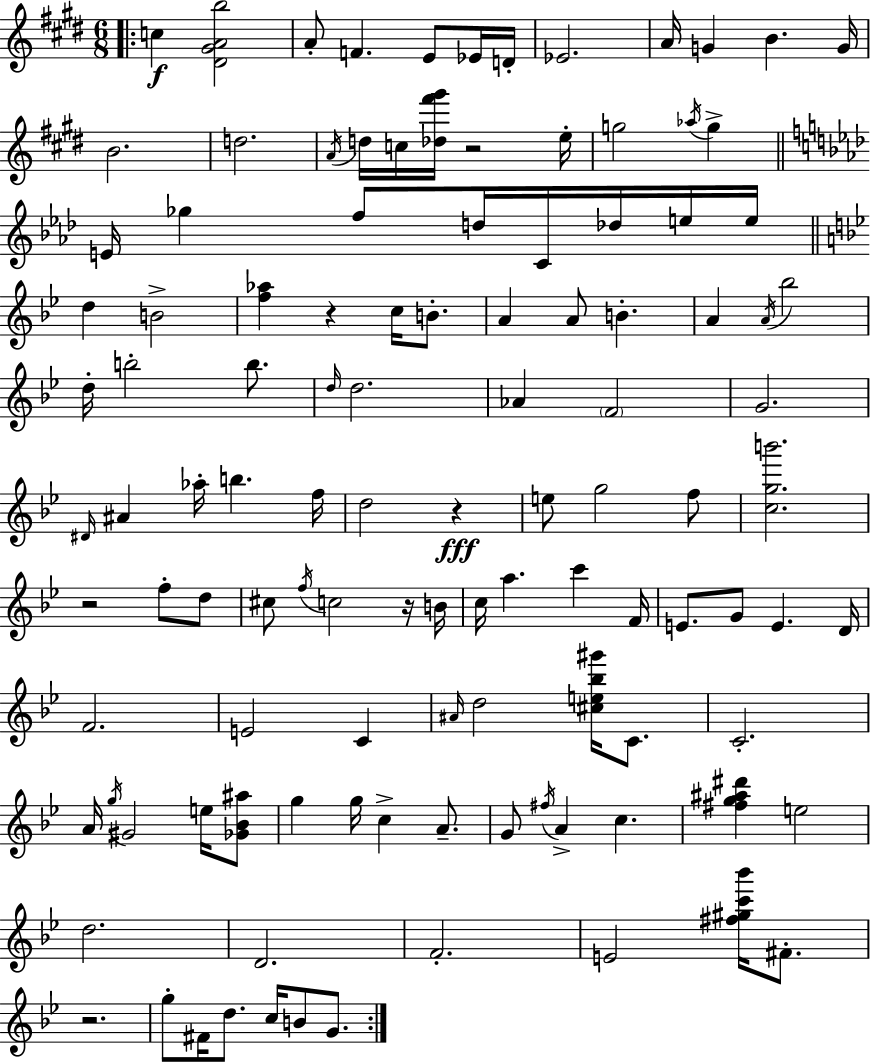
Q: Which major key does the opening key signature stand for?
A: E major